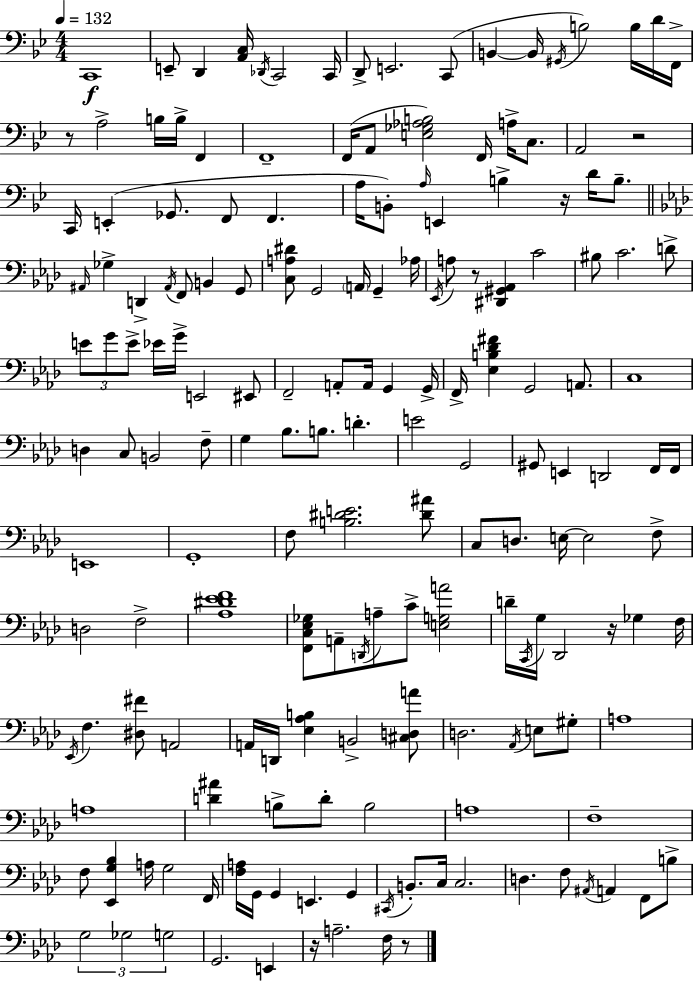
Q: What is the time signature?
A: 4/4